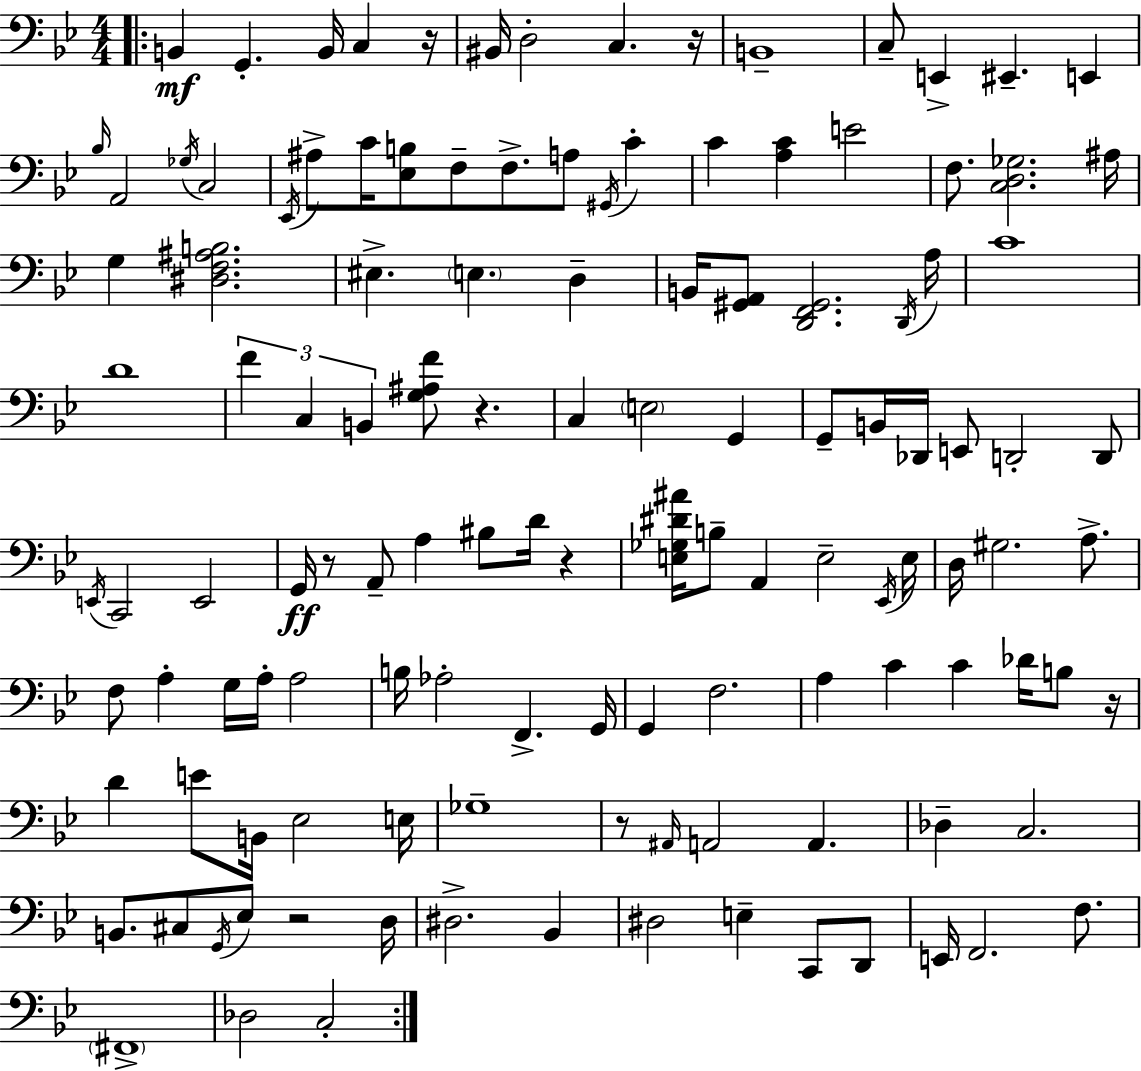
X:1
T:
M:4/4
L:1/8
K:Bb clef=bass
|: !mf!=B,,2 .G,,3 =B,,/2 C,2 z/2 | ^B,,/2 .D,4 C,3 z/2 | !tenuto!=B,,8 | !tenuto!C, !accent!=E,,2 !tenuto!^E,,3 =E,,2 |
{B,/2} A,,4 {/_G,/2} C,4 | {/E,,/2} !accent!^A, C/2 [E,=B,] !tenuto!F, !accent!F,3/2 =A, {/^G,,/2} .C2 | C2 [A,C]2 =E4 | F,3/2 [C,D,_G,]6 ^A,/2 |
G,2 [^D,F,^A,=B,]6 | !accent!^E,3 =E,3 !tenuto!D,2 | =B,,/2 [^G,,A,,] [D,,F,,^G,,]6 {/D,,/2} A,/2 | C8 |
D8 | (3F2 C,2 =B,,2 [G,^A,F] z3 | C,2 =E,4 G,,2 | !tenuto!G,, =B,,/2 _D,,/2 =E,, .=D,,4 =D,, |
{/=E,,/2} C,,4 =E,,4 | !ff!G,,/2 z !tenuto!A,, A,2 ^B, D/2 z2 | [=E,_G,^D^A]/2 !tenuto!=B, =A,,2 !tenuto!=E,4 {/_E,,/2} =E,/2 | D,/2 ^G,6 !accent!A,3/2 |
F, .A,2 G,/2 .A,/2 A,4 | =B,/2 ._A,4 !accent!F,,3 G,,/2 | G,,2 F,6 | A,2 C2 C2 _D/2 =B, z/2 |
D2 =E =B,,/2 _E,4 =E,/2 | !tenuto!_G,8 | z {^A,,/2} =A,,4 =A,,3 | !tenuto!_D,2 C,6 |
=B,,3/2 ^C, {/G,,/2} E, z4 D,/2 | !accent!^D,6 B,,2 | ^D,4 !tenuto!=E,2 C,, =D,, | =E,,/2 F,,6 F,3/2 |
!accent!^F,,8 | _D,4 .C,4 :|